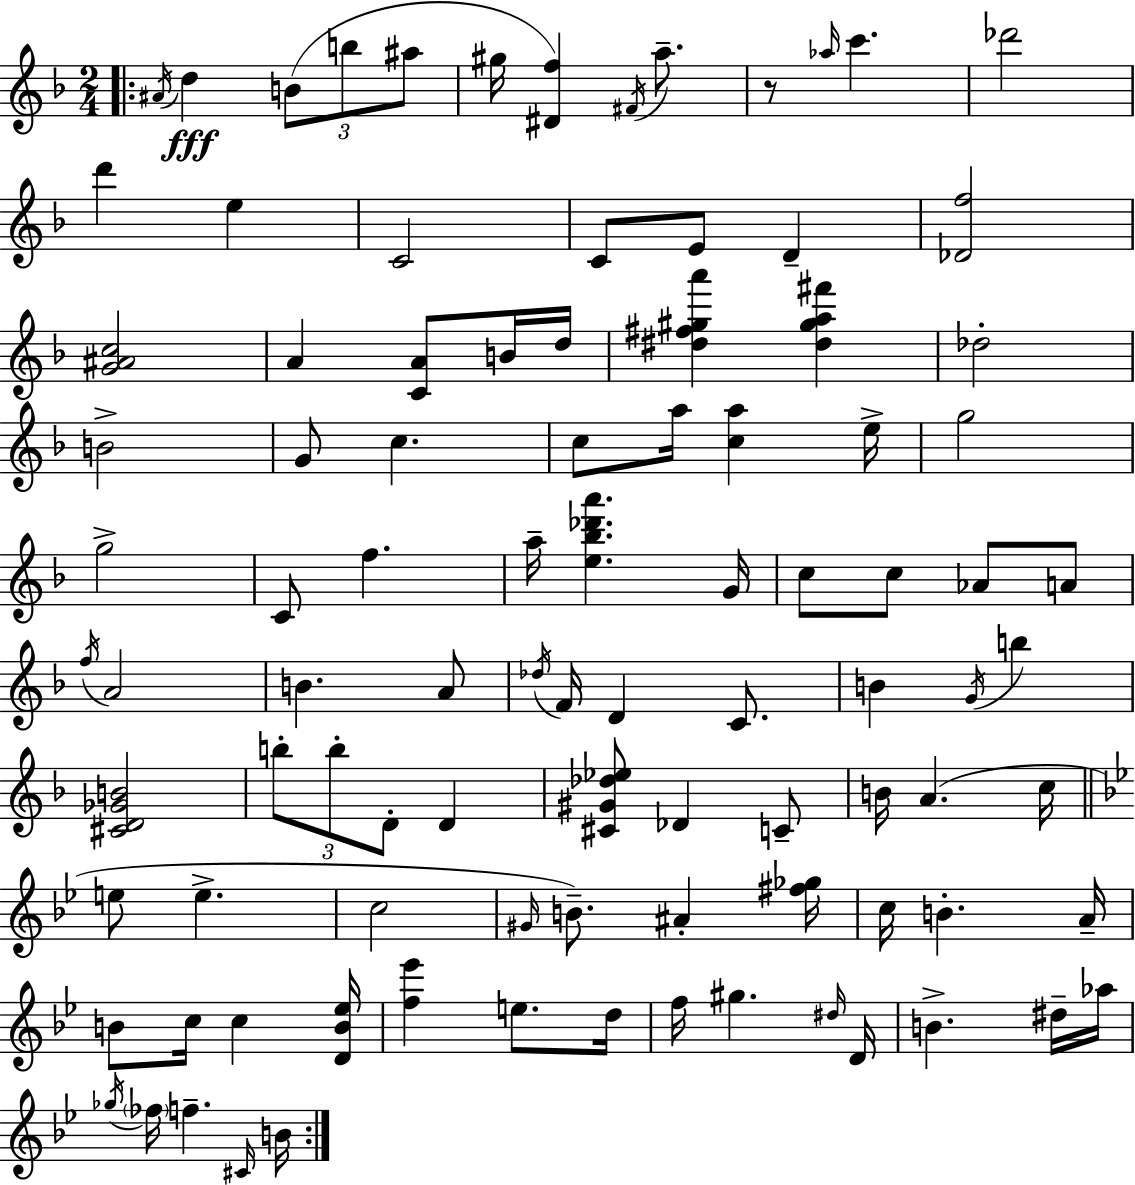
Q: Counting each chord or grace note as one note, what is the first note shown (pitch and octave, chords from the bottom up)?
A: A#4